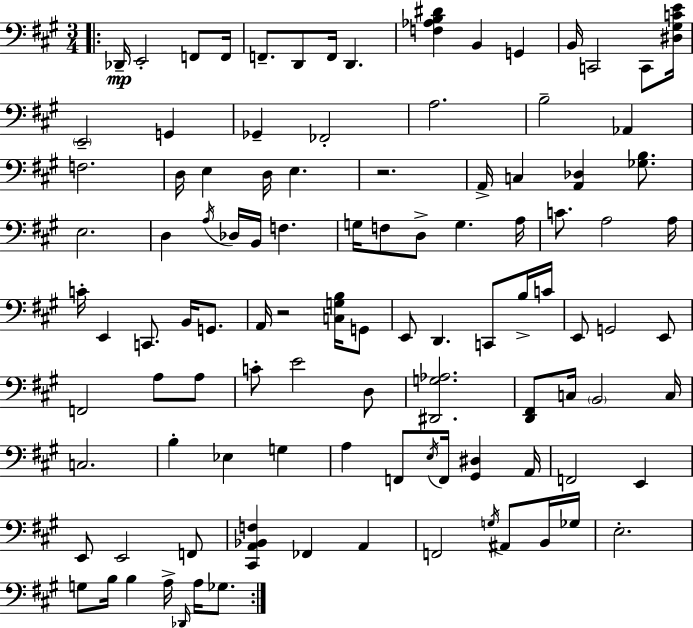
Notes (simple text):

Db2/s E2/h F2/e F2/s F2/e. D2/e F2/s D2/q. [F3,Ab3,B3,D#4]/q B2/q G2/q B2/s C2/h C2/e [D#3,G#3,C4,E4]/s E2/h G2/q Gb2/q Fb2/h A3/h. B3/h Ab2/q F3/h. D3/s E3/q D3/s E3/q. R/h. A2/s C3/q [A2,Db3]/q [Gb3,B3]/e. E3/h. D3/q {A3/s} Db3/s B2/s F3/q. G3/s F3/e D3/e G3/q. A3/s C4/e. A3/h A3/s C4/s E2/q C2/e. B2/s G2/e. A2/s R/h [C3,G3,B3]/s G2/e E2/e D2/q. C2/e B3/s C4/s E2/e G2/h E2/e F2/h A3/e A3/e C4/e E4/h D3/e [D#2,G3,Ab3]/h. [D2,F#2]/e C3/s B2/h C3/s C3/h. B3/q Eb3/q G3/q A3/q F2/e {E3/s} F2/s [G#2,D#3]/q A2/s F2/h E2/q E2/e E2/h F2/e [C#2,A2,Bb2,F3]/q Fb2/q A2/q F2/h {G3/s} A#2/e B2/s Gb3/s E3/h. G3/e B3/s B3/q A3/s {Db2/s} A3/s Gb3/e.